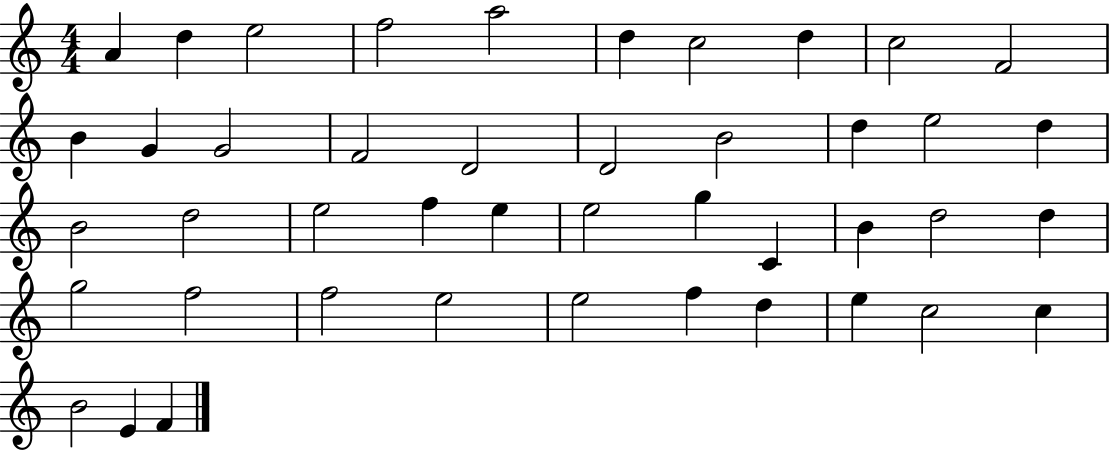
X:1
T:
M:4/4
L:1/8
K:C
A2 d2 e4 | f4 a4 | d2 c4 d2 | c4 F4 |
B2 G2 G4 | F4 D4 | D4 B4 | d2 e4 d2 |
B4 d4 | e4 f2 e2 | e4 g2 C2 | B2 d4 d2 |
g4 f4 | f4 e4 | e4 f2 d2 | e2 c4 c2 |
B4 E2 F2 |]